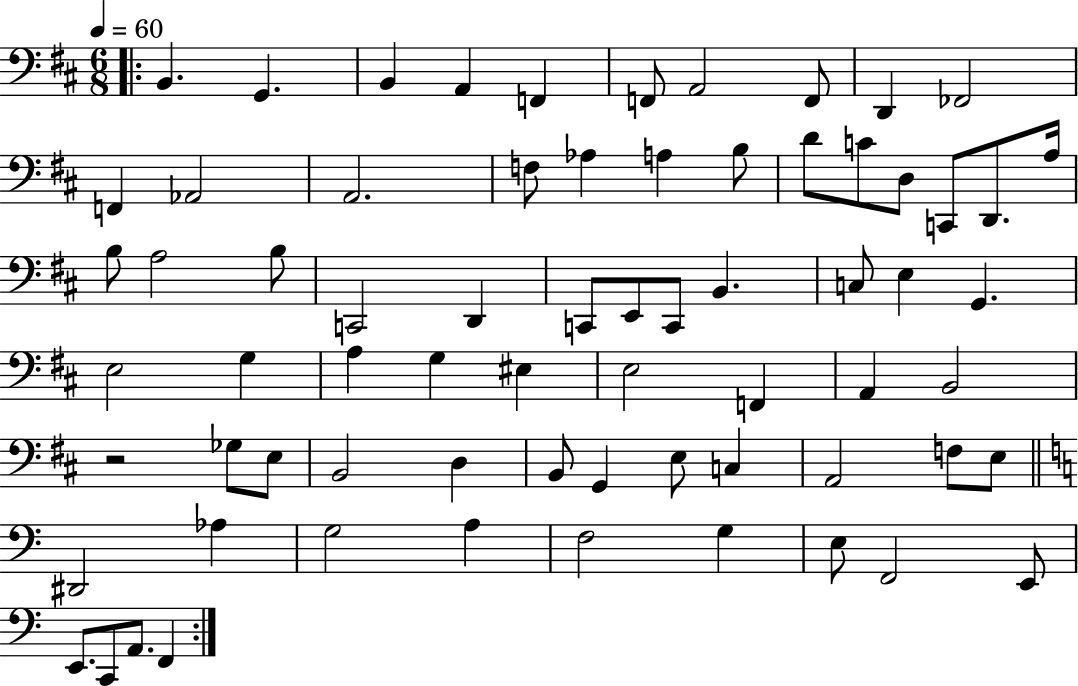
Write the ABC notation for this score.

X:1
T:
M:6/8
L:1/8
Q:1/4=60
K:D clef=bass
|: B,,3 G,,3 | B,,2 A,,2 =F,,2 | =F,, A,,4 =F,, | D,,2 _F,,4 |
=F,,2 _A,,4 | A,,6 | =F, _A,2 =A,2 B, | D =C D, =C,, D,,3/2 A,/2 |
B, A,4 B, | =C,,4 D,,2 | =C,, E,, =C,, B,,3 | =C, E,2 G,,3 |
E,4 G,2 | A,2 G,2 ^E,2 | E,4 =F,,2 | A,,2 B,,4 |
z4 _G, E, | B,,4 D,2 | B,, G,,2 E, =C,2 | A,,4 =F, E, ||
K:Am clef=bass
^D,,4 _A,2 | G,4 A,2 | F,4 G,2 | E, F,,4 E,, |
E,,3/2 C,, A,,3/2 F,,2 :|